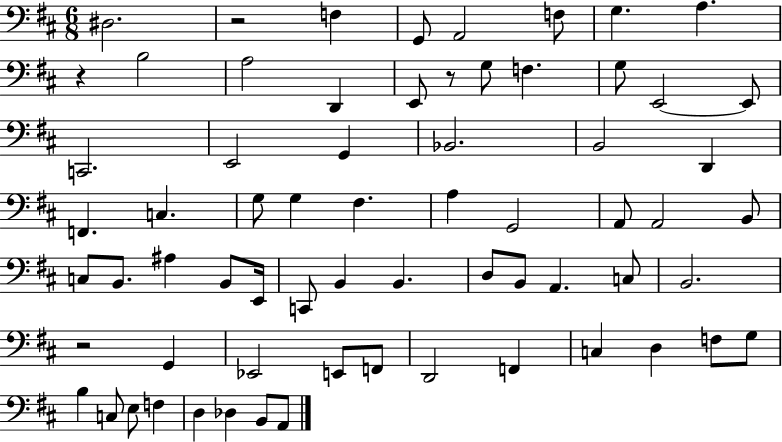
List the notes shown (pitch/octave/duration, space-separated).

D#3/h. R/h F3/q G2/e A2/h F3/e G3/q. A3/q. R/q B3/h A3/h D2/q E2/e R/e G3/e F3/q. G3/e E2/h E2/e C2/h. E2/h G2/q Bb2/h. B2/h D2/q F2/q. C3/q. G3/e G3/q F#3/q. A3/q G2/h A2/e A2/h B2/e C3/e B2/e. A#3/q B2/e E2/s C2/e B2/q B2/q. D3/e B2/e A2/q. C3/e B2/h. R/h G2/q Eb2/h E2/e F2/e D2/h F2/q C3/q D3/q F3/e G3/e B3/q C3/e E3/e F3/q D3/q Db3/q B2/e A2/e